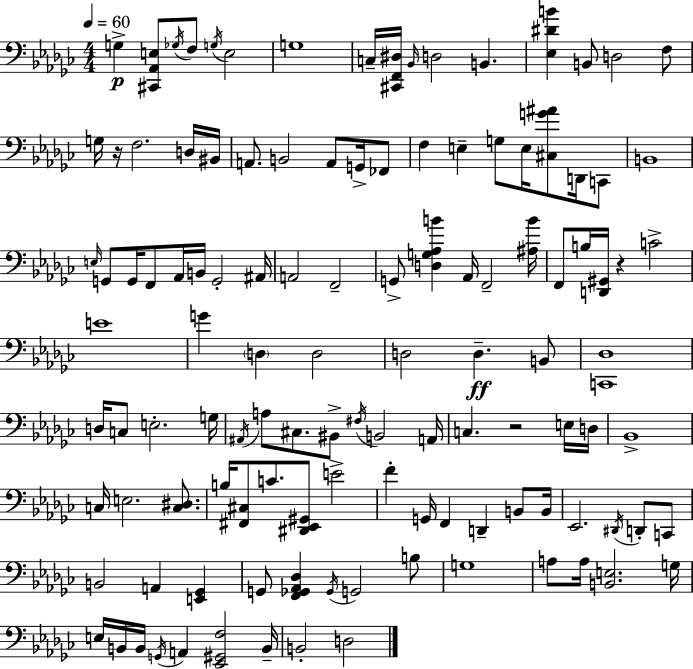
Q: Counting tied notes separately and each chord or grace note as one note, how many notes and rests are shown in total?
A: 118